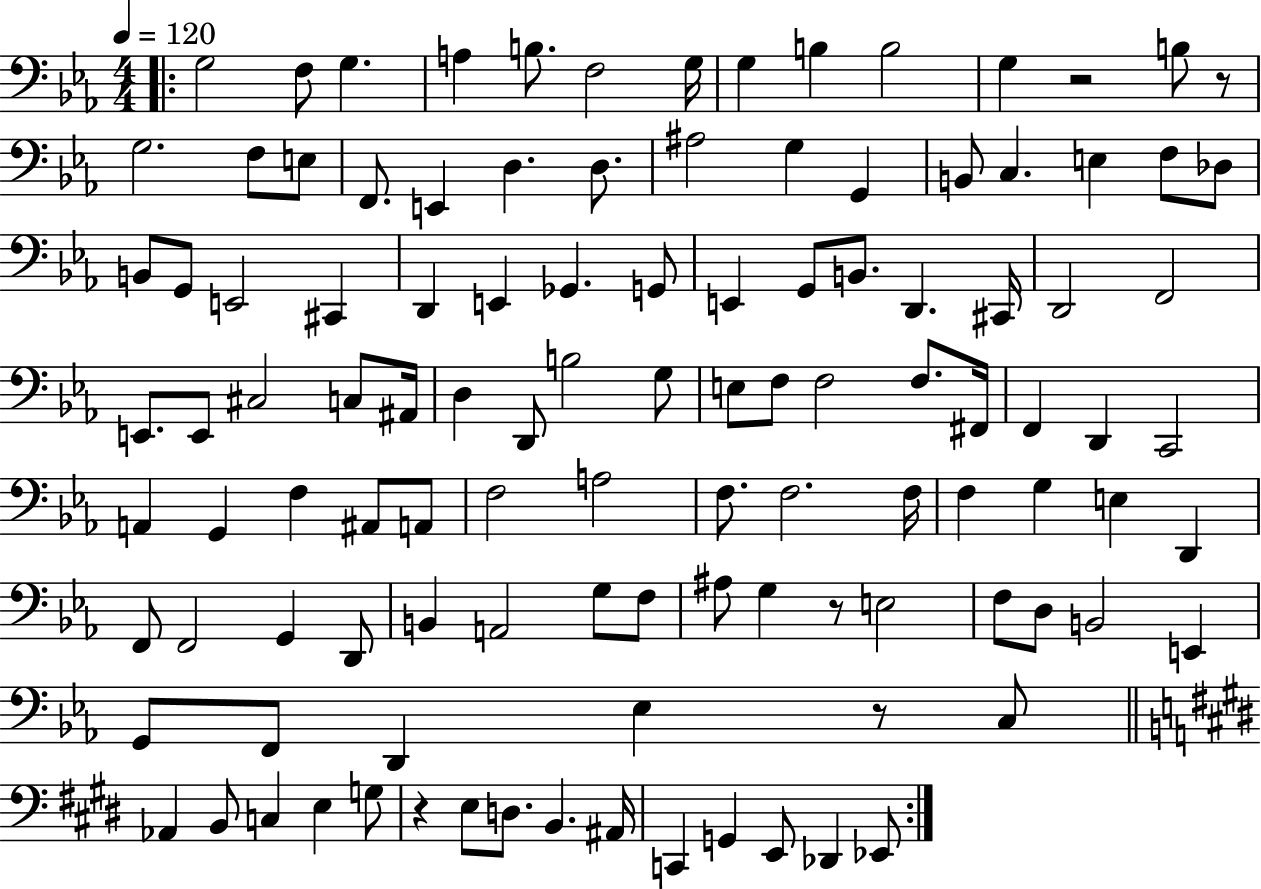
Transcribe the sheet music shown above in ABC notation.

X:1
T:
M:4/4
L:1/8
Q:1/4=120
K:Eb clef=bass
|: G,4 F, G,3 | =A,2 =B,3/2 F,4 G,/2 | G,2 =B,2 =B,4 | G,2 z4 =B, z |
G,6 F, =E, | F,,3/2 =E,,2 D,3 D,3/2 | ^A,4 G,2 G,,2 | =B,, C,3 =E,2 F, _D, |
=B,, G,, =E,,4 ^C,,2 | D,,2 =E,,2 _G,,3 =G,, | =E,,2 G,, =B,,3/2 D,,3 ^C,,/2 | D,,4 F,,4 |
=E,,3/2 =E,, ^C,4 =C, ^A,,/2 | D,2 D,, =B,4 G, | =E, F, F,4 F,3/2 ^F,,/2 | F,,2 D,,2 C,,4 |
=A,,2 G,,2 F,2 ^A,, =A,, | F,4 =A,4 | F,3/2 F,6 F,/2 | F,2 G,2 =E,2 D,,2 |
F,, F,,4 G,,2 D,, | =B,,2 =A,,4 G, F, | ^A, G,2 z =E,4 | F, D, =B,,4 =E,,2 |
G,, F,, D,,2 E,2 z C, ||
K:E clef=bass
_A,,2 B,, =C,2 E,2 =G, | z2 E, =D,3/2 B,,3 ^A,,/2 | =C,,2 =G,,2 E,, _D,,2 _E,, :|